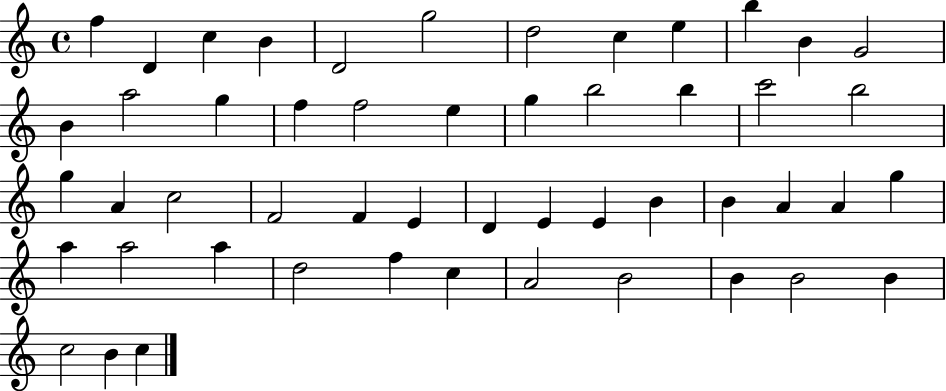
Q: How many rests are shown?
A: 0